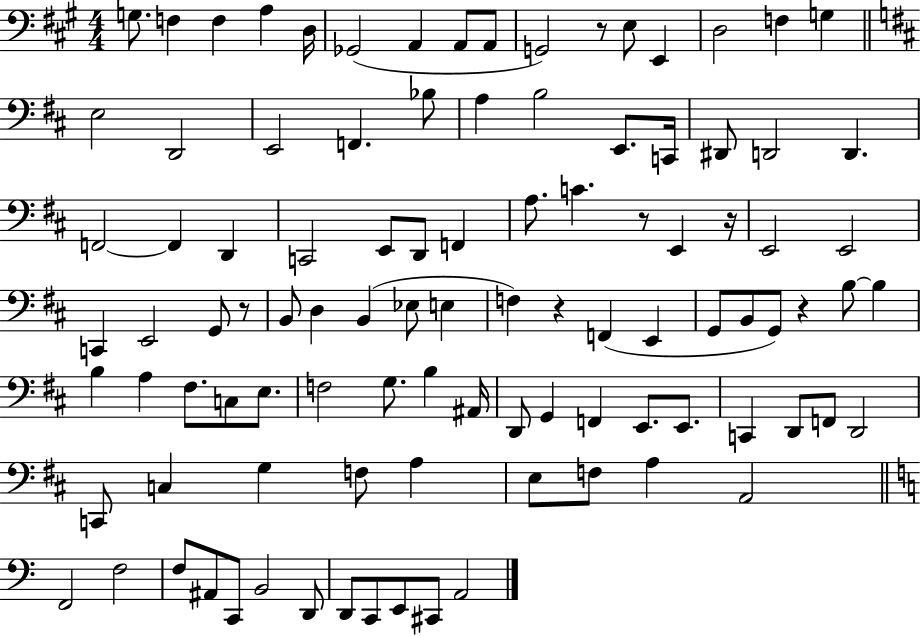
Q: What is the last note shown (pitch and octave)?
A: A2